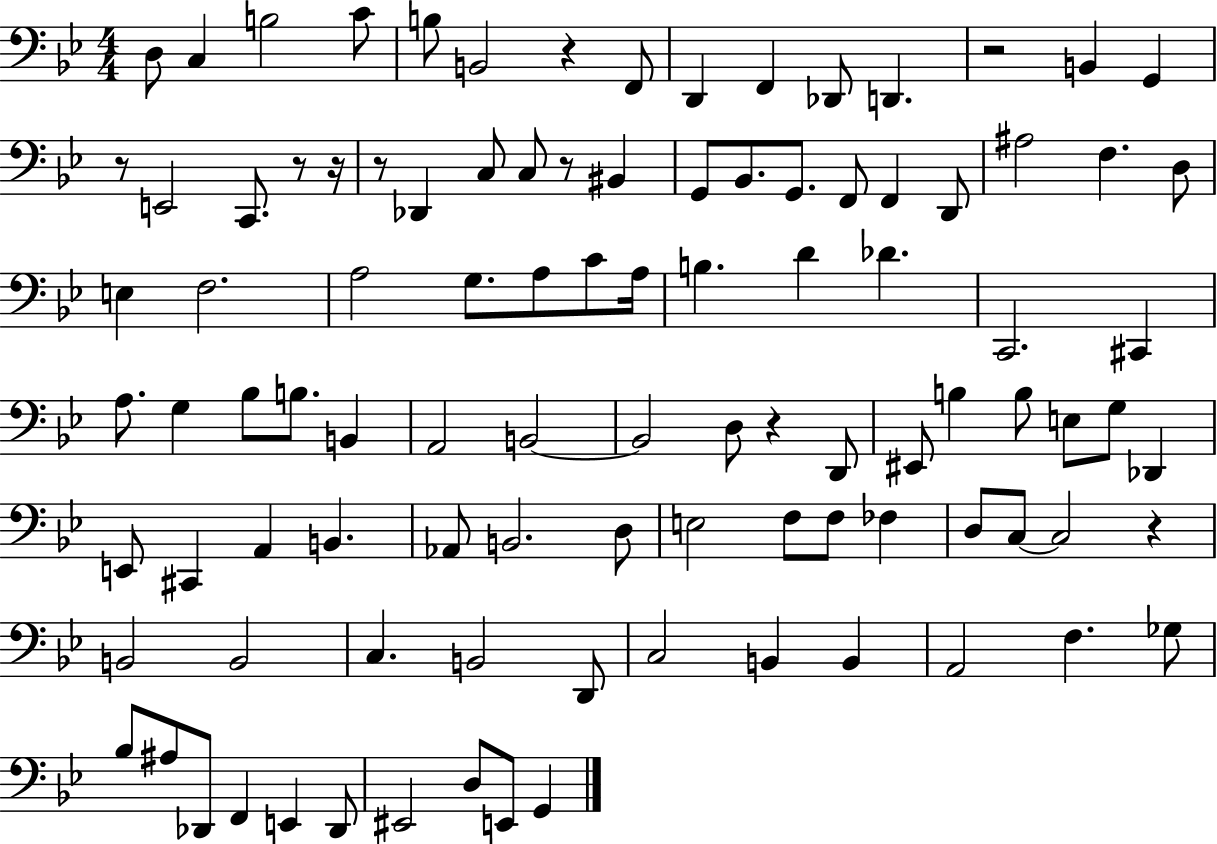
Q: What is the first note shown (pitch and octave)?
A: D3